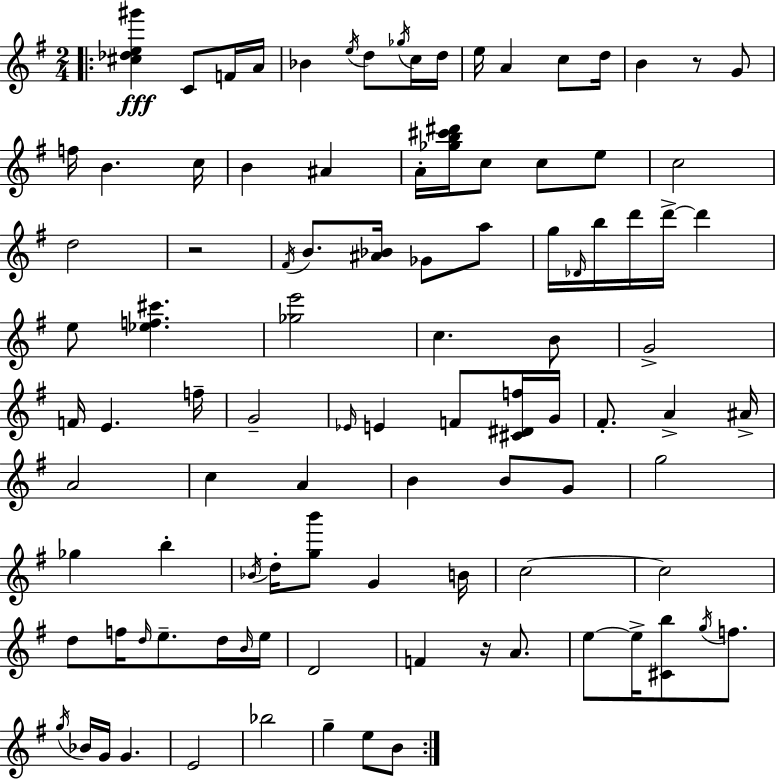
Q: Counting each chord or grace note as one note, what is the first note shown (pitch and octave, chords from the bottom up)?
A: [C#5,Db5,E5,G#6]